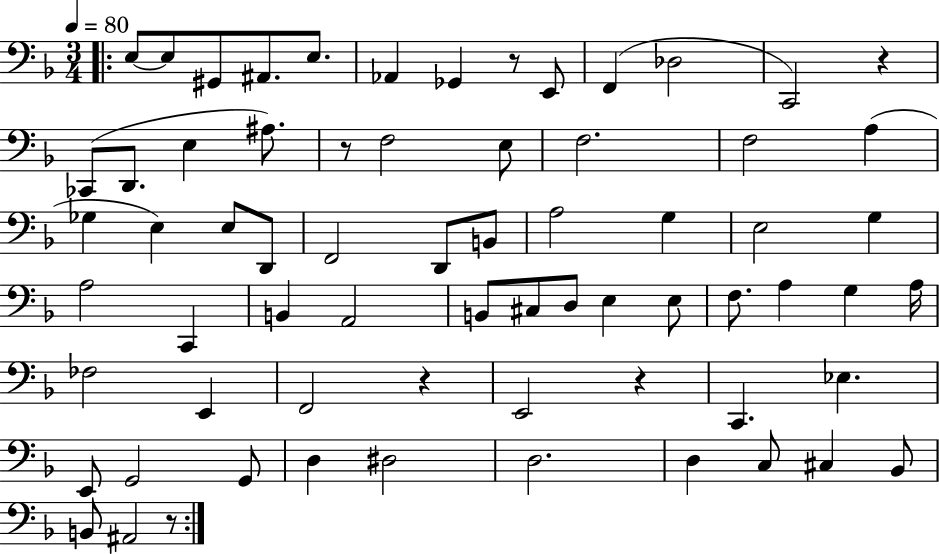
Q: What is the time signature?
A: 3/4